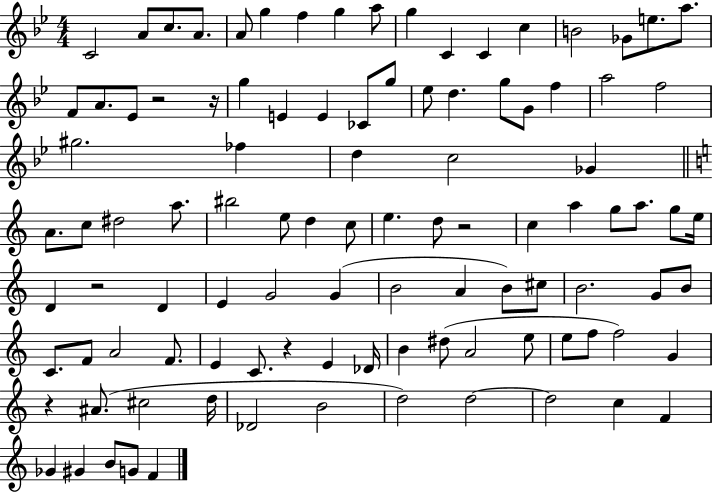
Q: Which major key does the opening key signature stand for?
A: Bb major